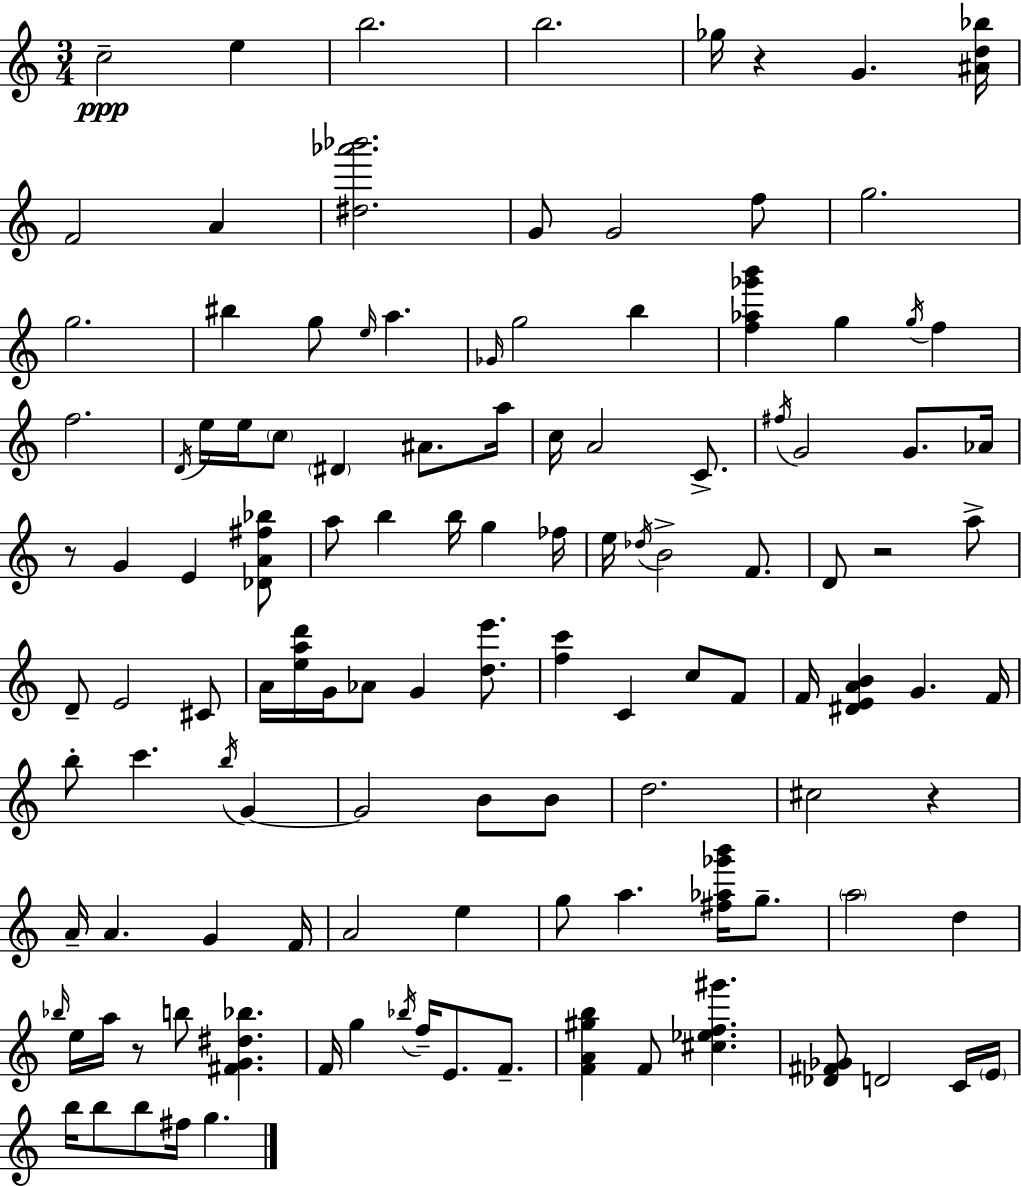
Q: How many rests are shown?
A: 5